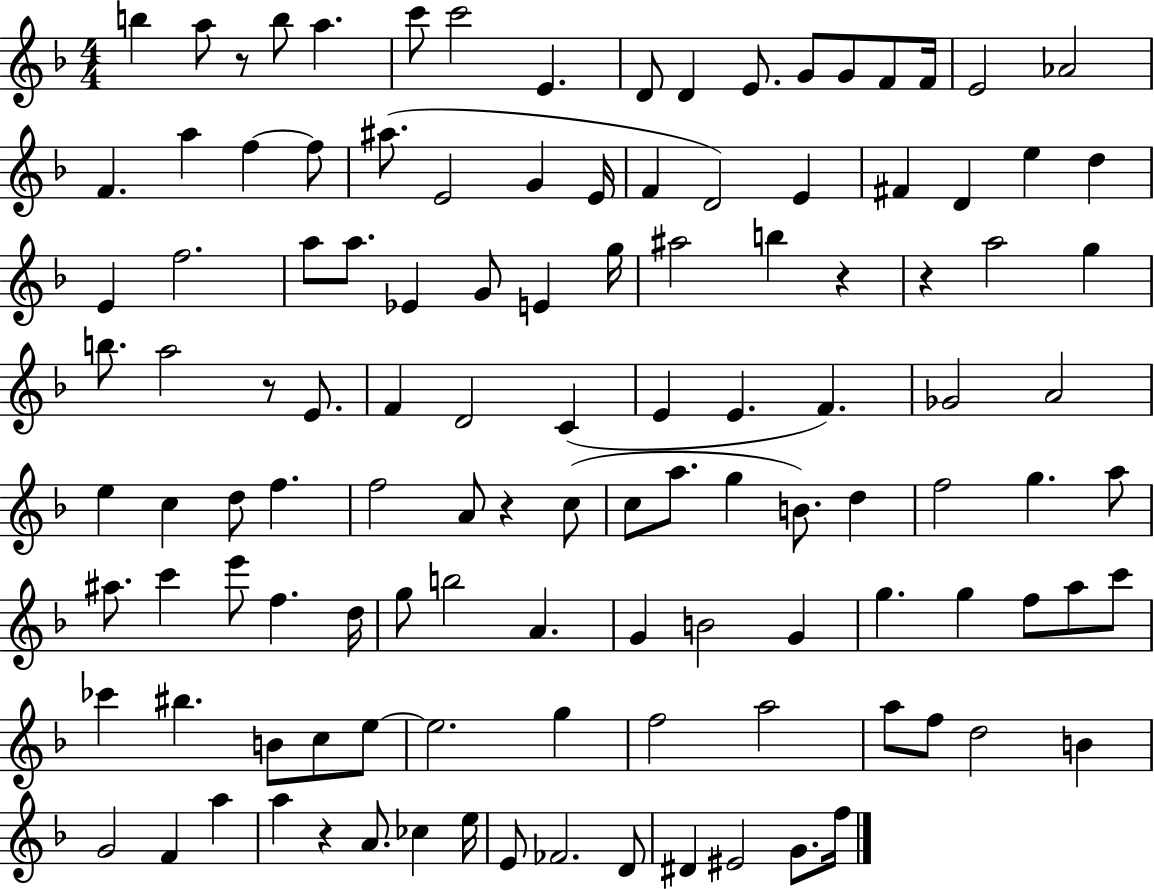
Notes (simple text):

B5/q A5/e R/e B5/e A5/q. C6/e C6/h E4/q. D4/e D4/q E4/e. G4/e G4/e F4/e F4/s E4/h Ab4/h F4/q. A5/q F5/q F5/e A#5/e. E4/h G4/q E4/s F4/q D4/h E4/q F#4/q D4/q E5/q D5/q E4/q F5/h. A5/e A5/e. Eb4/q G4/e E4/q G5/s A#5/h B5/q R/q R/q A5/h G5/q B5/e. A5/h R/e E4/e. F4/q D4/h C4/q E4/q E4/q. F4/q. Gb4/h A4/h E5/q C5/q D5/e F5/q. F5/h A4/e R/q C5/e C5/e A5/e. G5/q B4/e. D5/q F5/h G5/q. A5/e A#5/e. C6/q E6/e F5/q. D5/s G5/e B5/h A4/q. G4/q B4/h G4/q G5/q. G5/q F5/e A5/e C6/e Cb6/q B#5/q. B4/e C5/e E5/e E5/h. G5/q F5/h A5/h A5/e F5/e D5/h B4/q G4/h F4/q A5/q A5/q R/q A4/e. Cb5/q E5/s E4/e Fb4/h. D4/e D#4/q E#4/h G4/e. F5/s